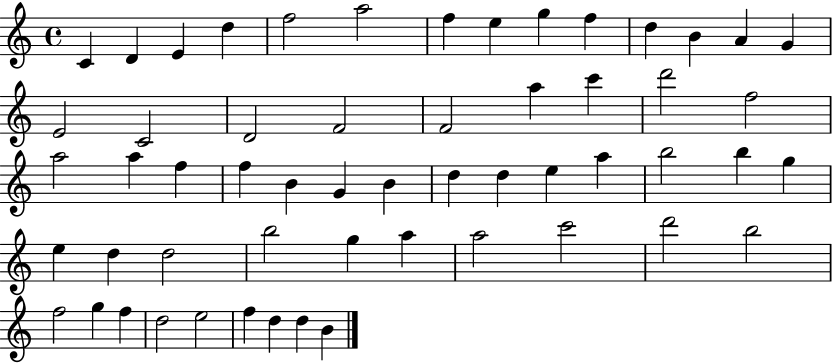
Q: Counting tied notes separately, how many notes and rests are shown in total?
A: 56